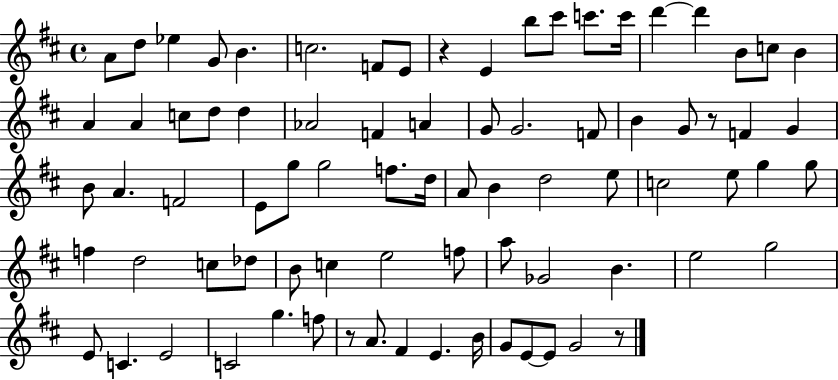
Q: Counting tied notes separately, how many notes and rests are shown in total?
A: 80